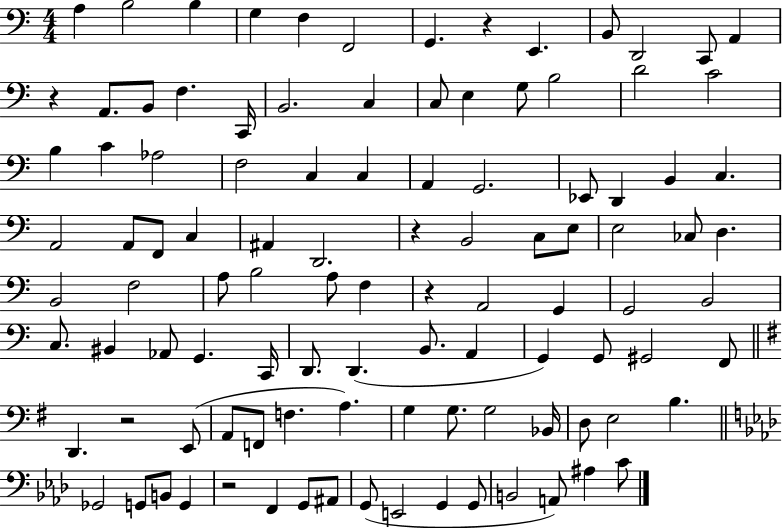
{
  \clef bass
  \numericTimeSignature
  \time 4/4
  \key c \major
  a4 b2 b4 | g4 f4 f,2 | g,4. r4 e,4. | b,8 d,2 c,8 a,4 | \break r4 a,8. b,8 f4. c,16 | b,2. c4 | c8 e4 g8 b2 | d'2 c'2 | \break b4 c'4 aes2 | f2 c4 c4 | a,4 g,2. | ees,8 d,4 b,4 c4. | \break a,2 a,8 f,8 c4 | ais,4 d,2. | r4 b,2 c8 e8 | e2 ces8 d4. | \break b,2 f2 | a8 b2 a8 f4 | r4 a,2 g,4 | g,2 b,2 | \break c8. bis,4 aes,8 g,4. c,16 | d,8. d,4.( b,8. a,4 | g,4) g,8 gis,2 f,8 | \bar "||" \break \key g \major d,4. r2 e,8( | a,8 f,8 f4. a4.) | g4 g8. g2 bes,16 | d8 e2 b4. | \break \bar "||" \break \key aes \major ges,2 g,8 b,8 g,4 | r2 f,4 g,8 ais,8 | g,8( e,2 g,4 g,8 | b,2 a,8) ais4 c'8 | \break \bar "|."
}